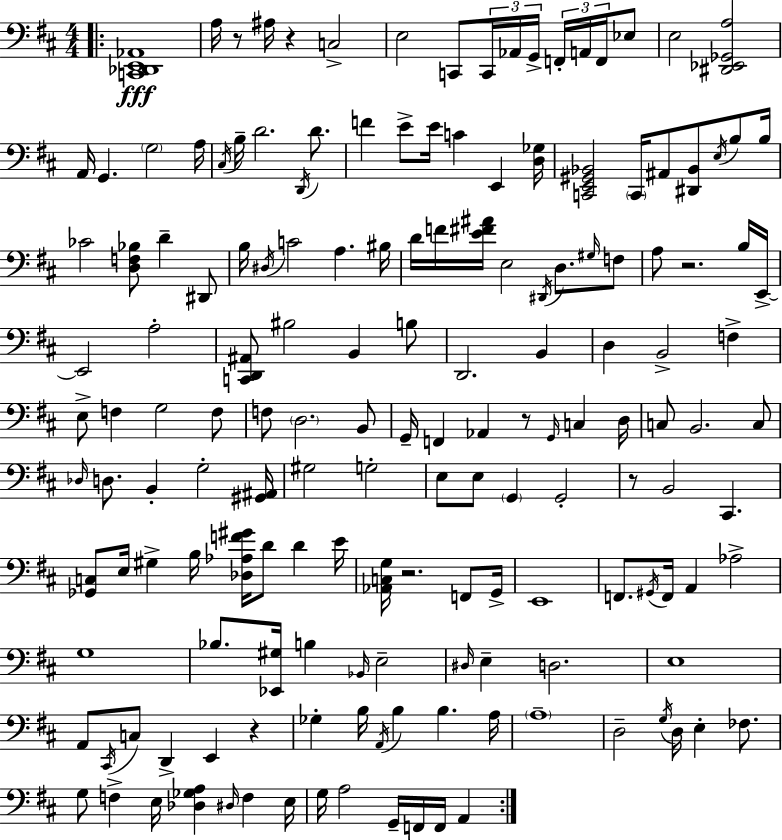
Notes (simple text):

[C2,Db2,E2,Ab2]/w A3/s R/e A#3/s R/q C3/h E3/h C2/e 3(C2/s Ab2/s G2/s) 3(F2/s A2/s F2/s) Eb3/e E3/h [D#2,Eb2,Gb2,A3]/h A2/s G2/q. G3/h A3/s {C#3/s} B3/s D4/h. {D2/s} D4/e. F4/q E4/e E4/s C4/q E2/q [D3,Gb3]/s [C2,E2,G#2,Bb2]/h C2/s A#2/e [D#2,Bb2]/e {E3/s} B3/e B3/s Cb4/h [D3,F3,Bb3]/e D4/q D#2/e B3/s {D#3/s} C4/h A3/q. B#3/s D4/s F4/s [E4,F#4,A#4]/s E3/h {D#2/s} D3/e. {G#3/s} F3/e A3/e R/h. B3/s E2/s E2/h A3/h [C2,D2,A#2]/e B#3/h B2/q B3/e D2/h. B2/q D3/q B2/h F3/q E3/e F3/q G3/h F3/e F3/e D3/h. B2/e G2/s F2/q Ab2/q R/e {G2/s} C3/q D3/s C3/e B2/h. C3/e {Db3/s} D3/e. B2/q G3/h [G#2,A#2]/s G#3/h G3/h E3/e E3/e G2/q G2/h R/e B2/h C#2/q. [Gb2,C3]/e E3/s G#3/q B3/s [Db3,Ab3,F4,G#4]/s D4/e D4/q E4/s [Ab2,C3,G3]/s R/h. F2/e G2/s E2/w F2/e. {G#2/s} F2/s A2/q Ab3/h G3/w Bb3/e. [Eb2,G#3]/s B3/q {Bb2/s} E3/h {D#3/s} E3/q D3/h. E3/w A2/e {C#2/s} C3/e D2/q E2/q R/q Gb3/q B3/s {A2/s} B3/q B3/q. A3/s A3/w D3/h {G3/s} D3/s E3/q Fb3/e. G3/e F3/q E3/s [Db3,Gb3,A3]/q {D#3/s} F3/q E3/s G3/s A3/h G2/s F2/s F2/s A2/q